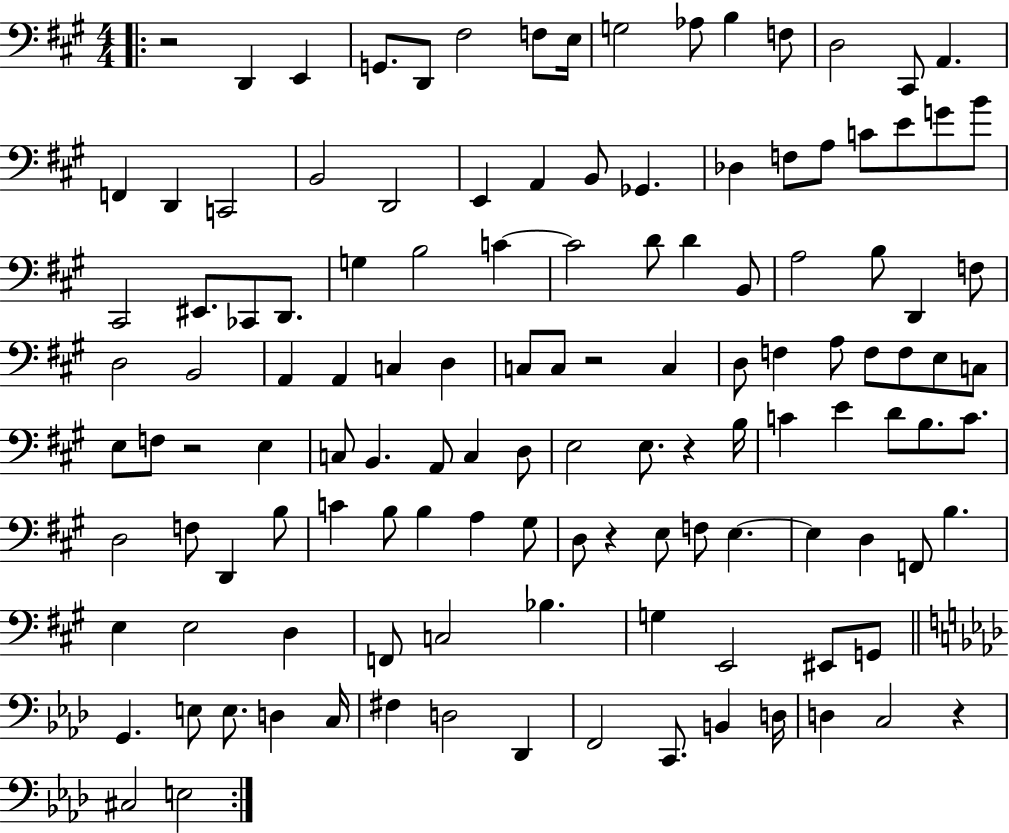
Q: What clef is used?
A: bass